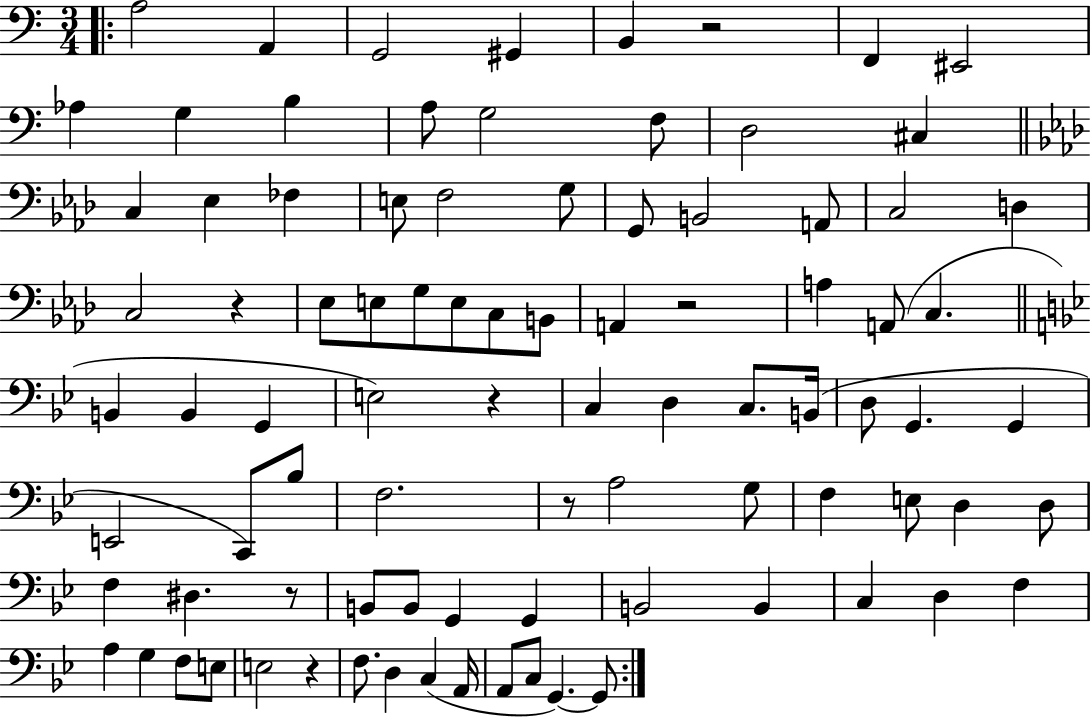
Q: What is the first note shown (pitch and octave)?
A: A3